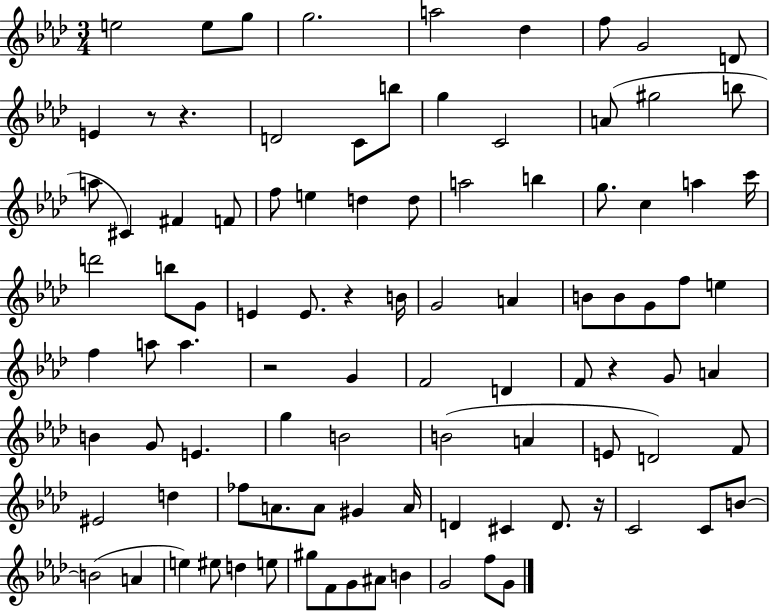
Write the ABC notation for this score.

X:1
T:
M:3/4
L:1/8
K:Ab
=e4 =e g | g6 | =a4 d2 | f G4 =D |
=E2 z z3 | =D4 C =b | g2 C4 | (=A ^g4 =b |
=a ^C2) ^F2 =F | f =e2 =d2 =d | =a4 =b2 | g3/2 c2 =a2 c'/2 |
=d'4 =b G | =E2 =E3/2 z2 =B/2 | G4 =A2 | =B =B G f =e2 |
f2 =a =a3 | z4 G2 | F4 =D2 | F z2 G =A2 |
=B2 G =E3 | g2 =B4 | (=B4 =A2 | =E =D4) F |
^E4 =d2 | _f =A3/2 =A ^G2 =A/2 | =D2 ^C2 =D3/2 z/2 | C4 C =B- |
(=B4 =A2 | =e2) ^e =d2 =e | ^g F =G ^A =B2 | G4 f G |]